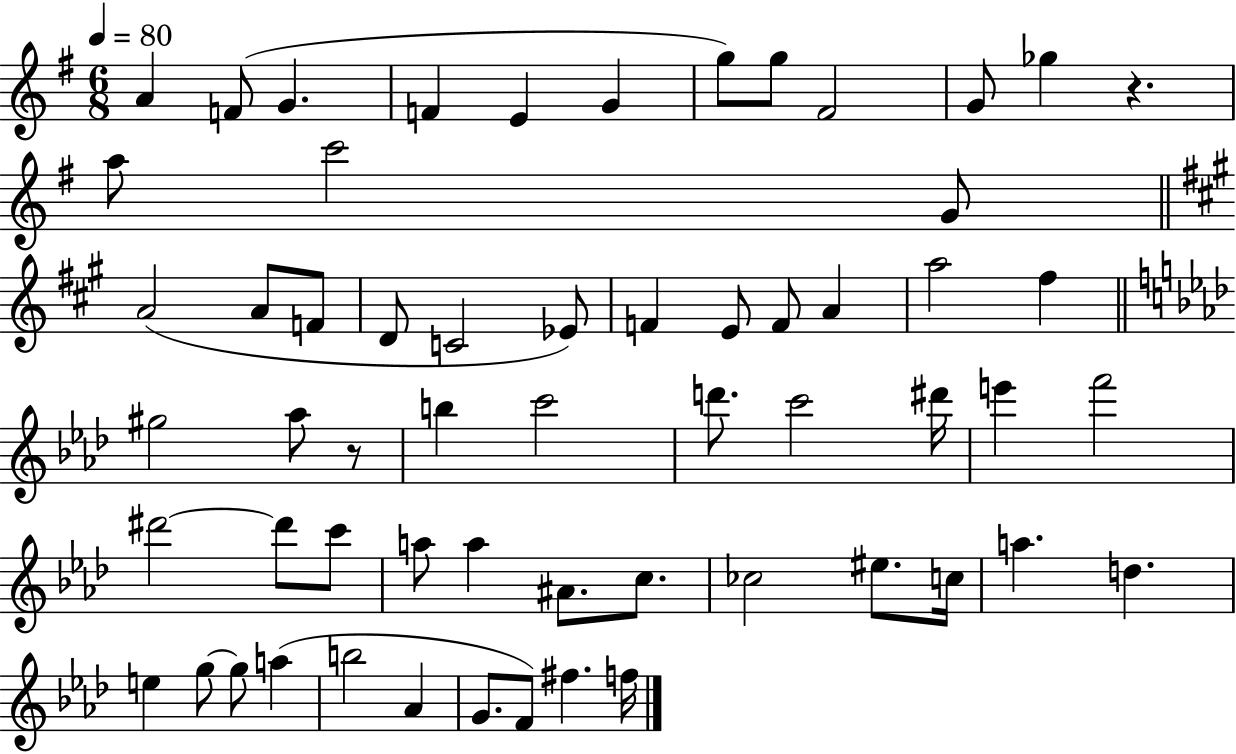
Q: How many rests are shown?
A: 2